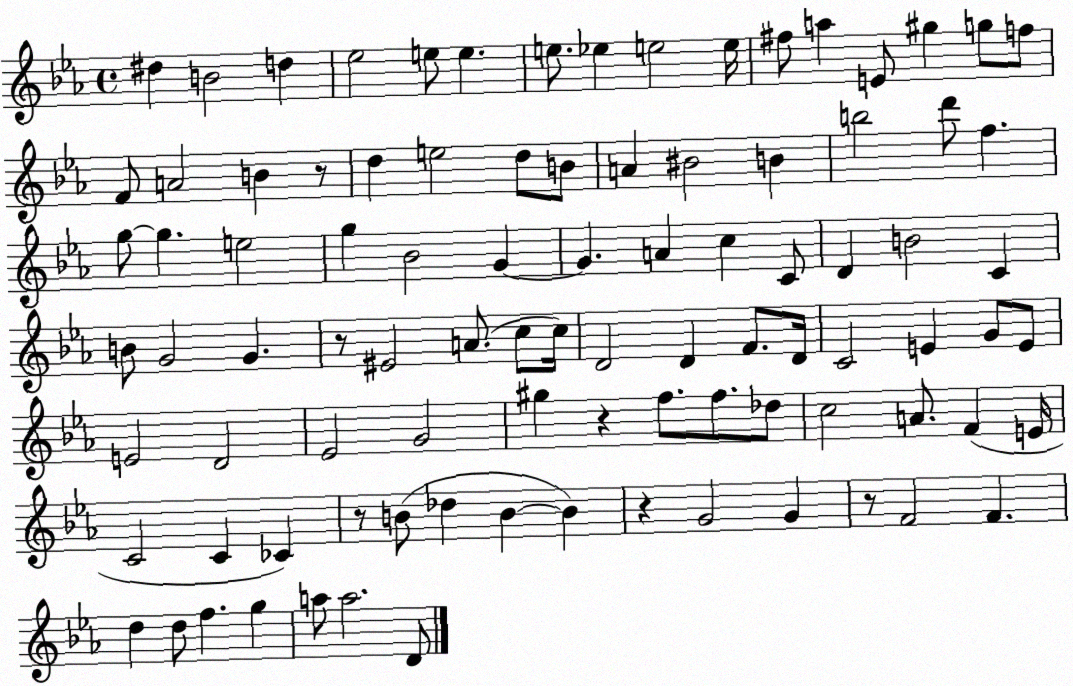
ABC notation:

X:1
T:
M:C
L:1/8
K:Eb
^d2 =B4 =d2 | e4 =e =e3 | =e3/2 _e2 =e4 =e/2 | ^f =a2 =E ^g2 =g =f |
F =A4 =B2 z | d2 =e4 d =B | =A2 ^B4 =B2 | =b4 d' f3 |
g- g3 =e4 | g2 B4 G2- | G3 =A2 c2 C | D2 =B4 C2 |
=B G4 G3 | z ^E4 (=A3/2 c c/2) | D4 D2 F3/2 D/2 | C4 =E2 G =E |
=E4 D4 | E4 G4 | ^g2 z2 f3/2 f3/2 _d | c4 =A3/2 (F2 =E/2 |
C4 C2 _C2) | z (=B _d2 =B2- =B2) | z2 G4 G2 | z F4 F3 |
d2 d f3 g2 | =a =a6 D |]